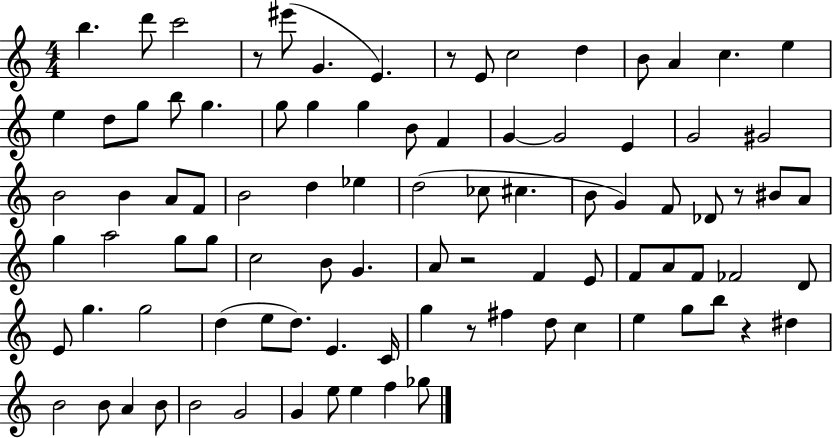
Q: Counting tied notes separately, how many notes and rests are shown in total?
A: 92